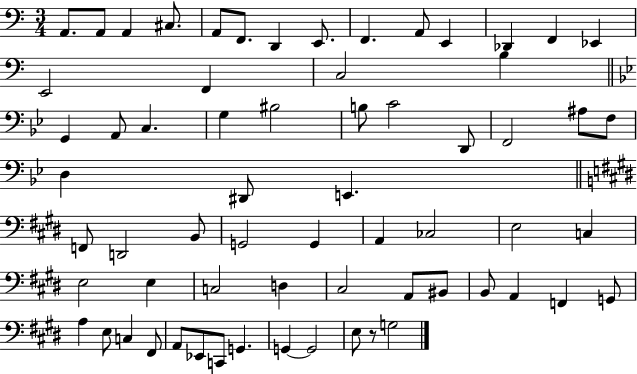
X:1
T:
M:3/4
L:1/8
K:C clef=bass
A,,3/2 A,, A,,2 ^C,3/2 | A,, F,,3/2 D,,2 E,,3/2 | F,,3 A,, E,,2 | _D,,2 F,,2 _E,,2 |
E,,4 F,,2 | C,4 B,2 ||
K:Bb clef=bass
G,,2 A,, C,3 | G,2 ^B,4 | =B, C4 D,, | F,,4 ^A, F, |
D,2 ^D,, =E,,3 ||
K:E clef=bass
=F,, =D,,4 B,, | =G,,4 =G,,2 | A,,2 _C,4 | E,4 =C,2 |
E,4 E,2 | =C,4 =D,2 | C,4 A,, ^B,, | B,, A,,2 =F,,2 =G,, |
A,2 E, =C,2 F,, | A,, _E,, =C,, =G,,3 | =G,,2- =G,,4 | E, z =G,4 |]